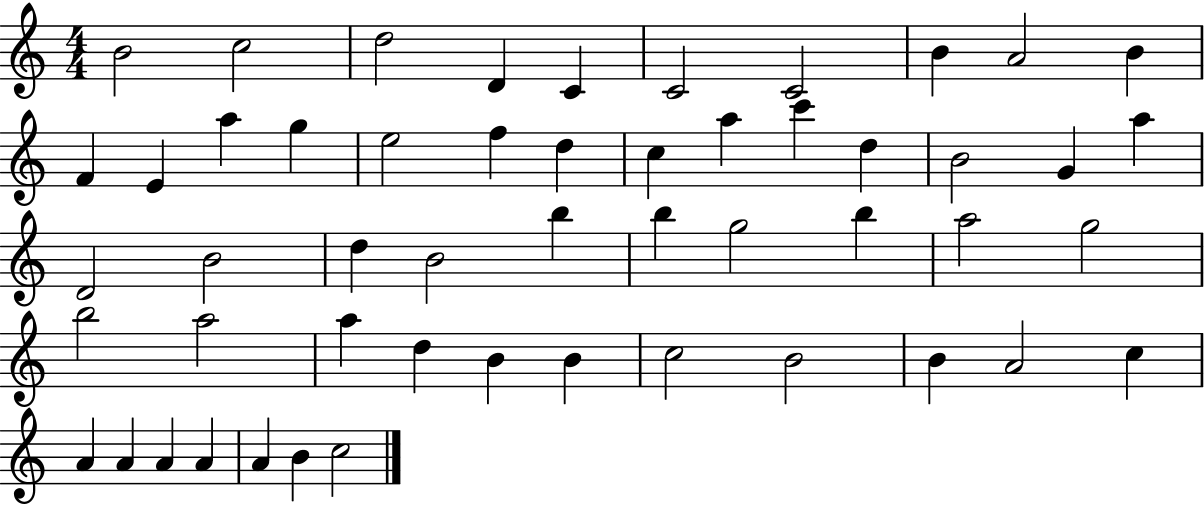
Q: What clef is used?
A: treble